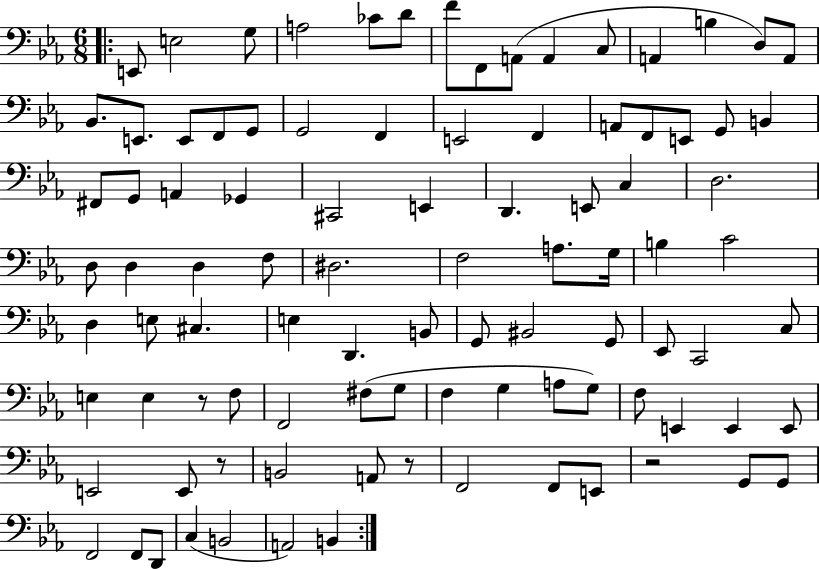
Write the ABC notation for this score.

X:1
T:
M:6/8
L:1/8
K:Eb clef=bass
|: =E,, =E,4 G, | =A,4 _C D | F F,, (=A,, =A,,2 C, | =A,,2 =B,2 D,) =A,, |
B,,3/2 =E,,3/2 =E,, F,, G,, | G,,4 F,,2 | =E,,4 F,,2 | =A,, F,, =E,, G,, =B,,2 |
^F,, G,, =A,,2 _G,,2 | ^C,,4 =E,,2 | D,,3 =E,, C,2 | D,6 |
D, D,2 D,2 F, | ^D,6 | F,4 =A,3/2 G,/2 | =B,2 C4 |
D,2 =E, ^C,3 | =E,2 D,,3 =B,, | G,, ^B,,4 G,, | E,, C,,4 C, |
=E,2 =E,2 z F, | F,,4 (^F, G, | F,2 G,2 =A, G,) | F, =E,,2 =E,,2 =E,, |
=E,,4 =E,, z | =B,,4 =A,, z | F,,4 F,, =E,, | z4 G,, G,, |
F,,4 F,, D,, | (C,2 =B,,4 | =A,,4) =B,,2 :|